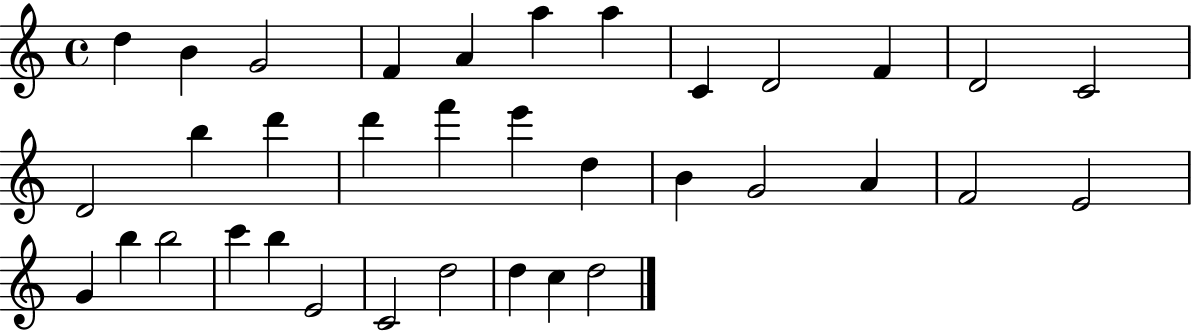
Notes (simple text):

D5/q B4/q G4/h F4/q A4/q A5/q A5/q C4/q D4/h F4/q D4/h C4/h D4/h B5/q D6/q D6/q F6/q E6/q D5/q B4/q G4/h A4/q F4/h E4/h G4/q B5/q B5/h C6/q B5/q E4/h C4/h D5/h D5/q C5/q D5/h